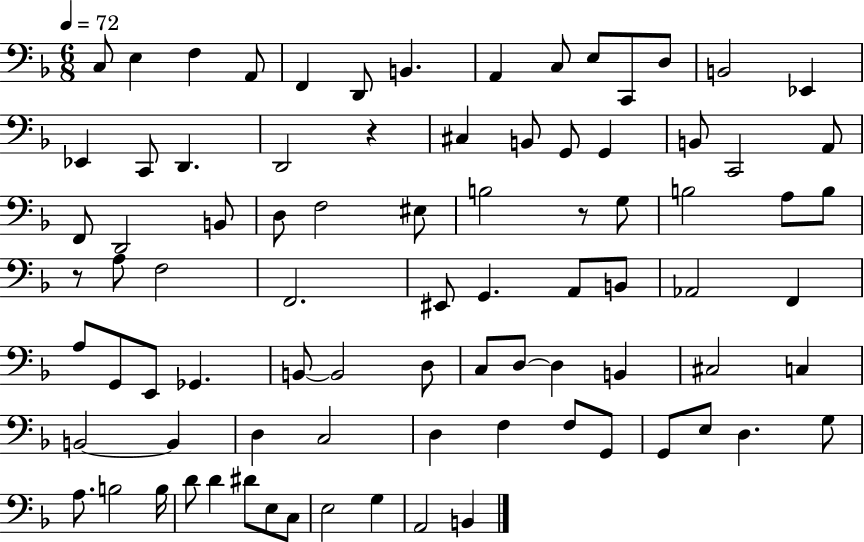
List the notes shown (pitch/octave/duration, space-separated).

C3/e E3/q F3/q A2/e F2/q D2/e B2/q. A2/q C3/e E3/e C2/e D3/e B2/h Eb2/q Eb2/q C2/e D2/q. D2/h R/q C#3/q B2/e G2/e G2/q B2/e C2/h A2/e F2/e D2/h B2/e D3/e F3/h E#3/e B3/h R/e G3/e B3/h A3/e B3/e R/e A3/e F3/h F2/h. E#2/e G2/q. A2/e B2/e Ab2/h F2/q A3/e G2/e E2/e Gb2/q. B2/e B2/h D3/e C3/e D3/e D3/q B2/q C#3/h C3/q B2/h B2/q D3/q C3/h D3/q F3/q F3/e G2/e G2/e E3/e D3/q. G3/e A3/e. B3/h B3/s D4/e D4/q D#4/e E3/e C3/e E3/h G3/q A2/h B2/q